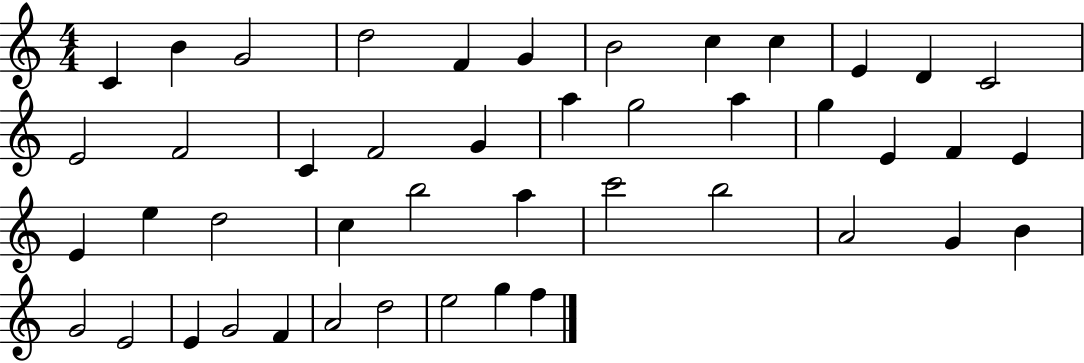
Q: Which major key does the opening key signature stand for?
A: C major